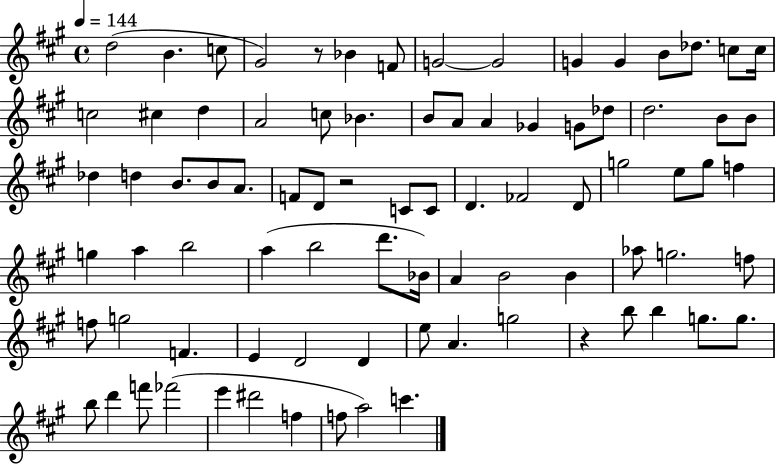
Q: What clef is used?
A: treble